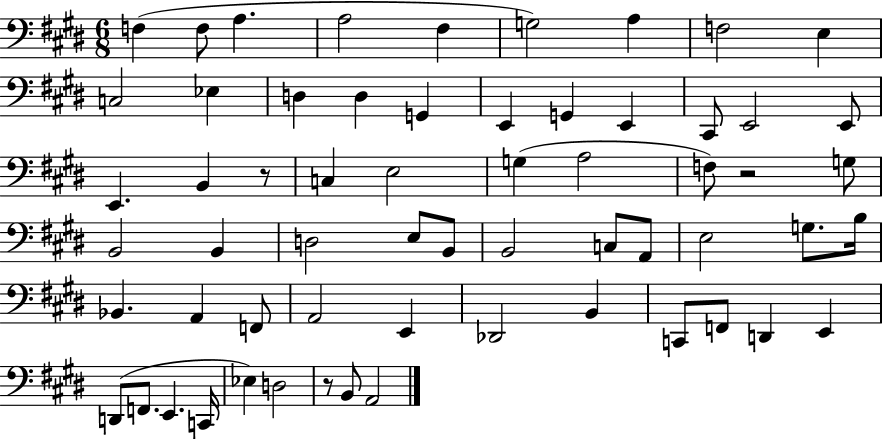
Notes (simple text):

F3/q F3/e A3/q. A3/h F#3/q G3/h A3/q F3/h E3/q C3/h Eb3/q D3/q D3/q G2/q E2/q G2/q E2/q C#2/e E2/h E2/e E2/q. B2/q R/e C3/q E3/h G3/q A3/h F3/e R/h G3/e B2/h B2/q D3/h E3/e B2/e B2/h C3/e A2/e E3/h G3/e. B3/s Bb2/q. A2/q F2/e A2/h E2/q Db2/h B2/q C2/e F2/e D2/q E2/q D2/e F2/e. E2/q. C2/s Eb3/q D3/h R/e B2/e A2/h